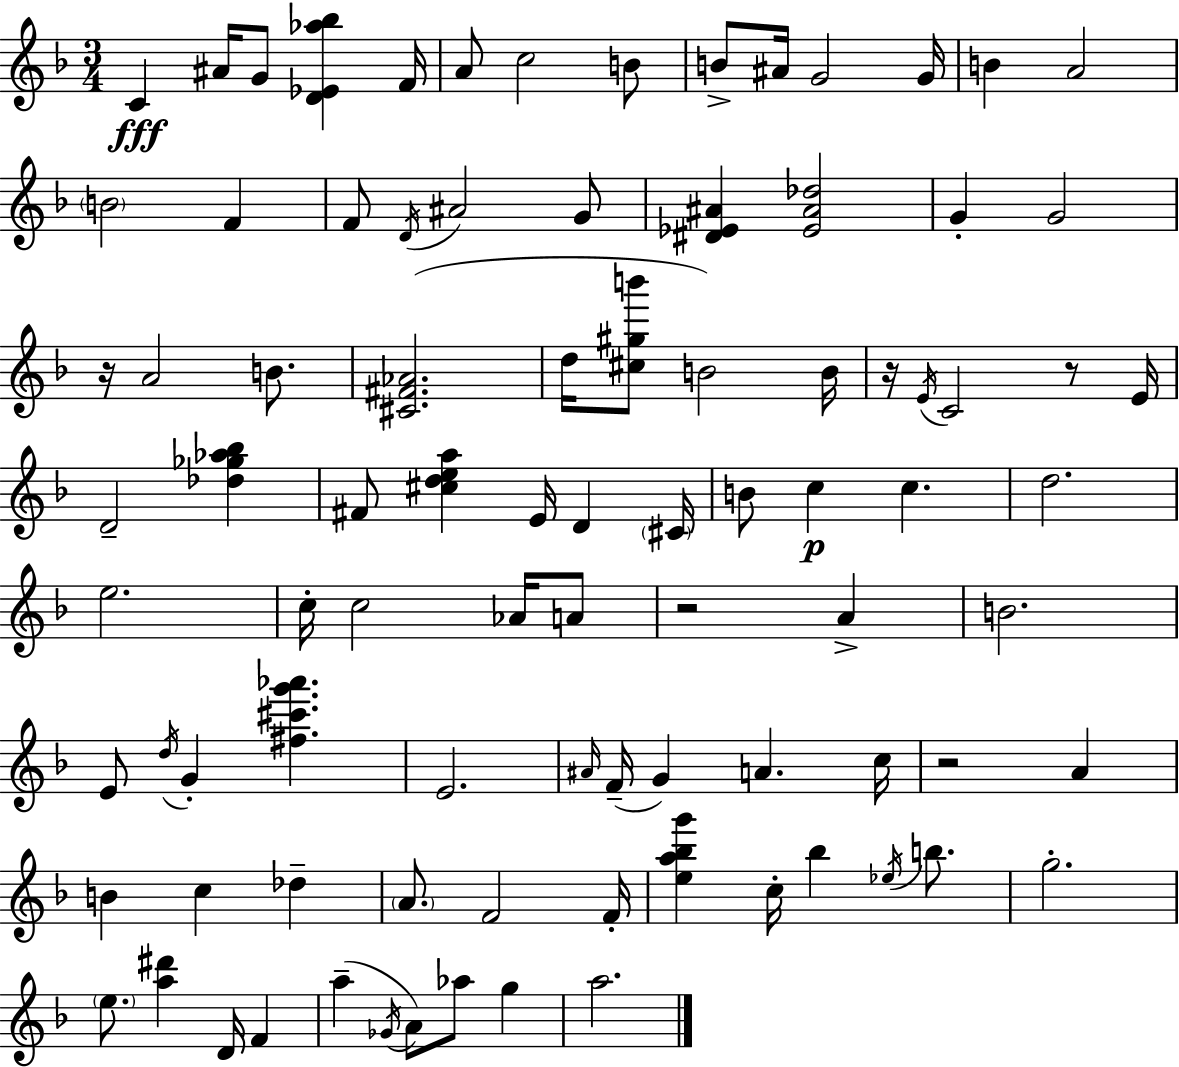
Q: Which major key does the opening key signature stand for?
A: F major